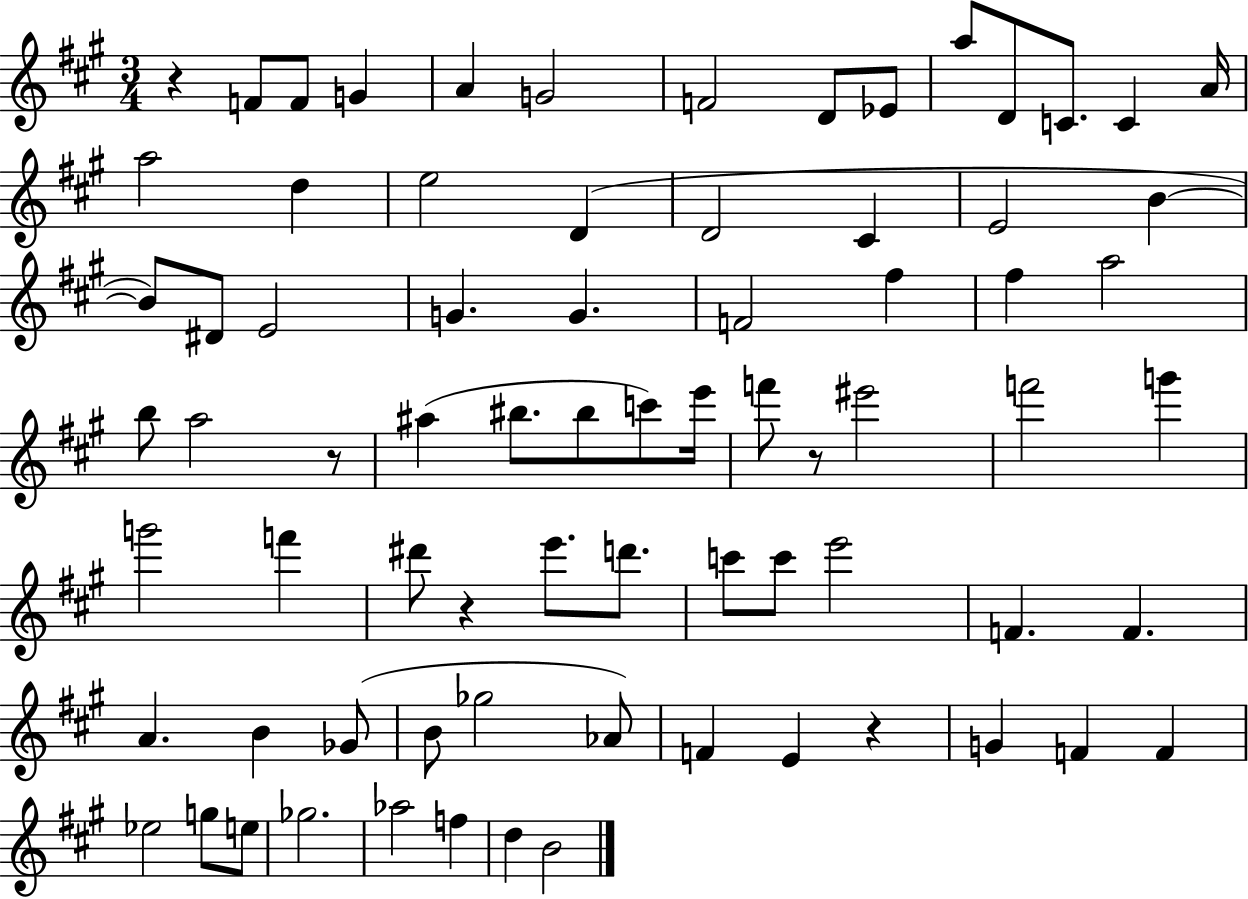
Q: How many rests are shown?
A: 5